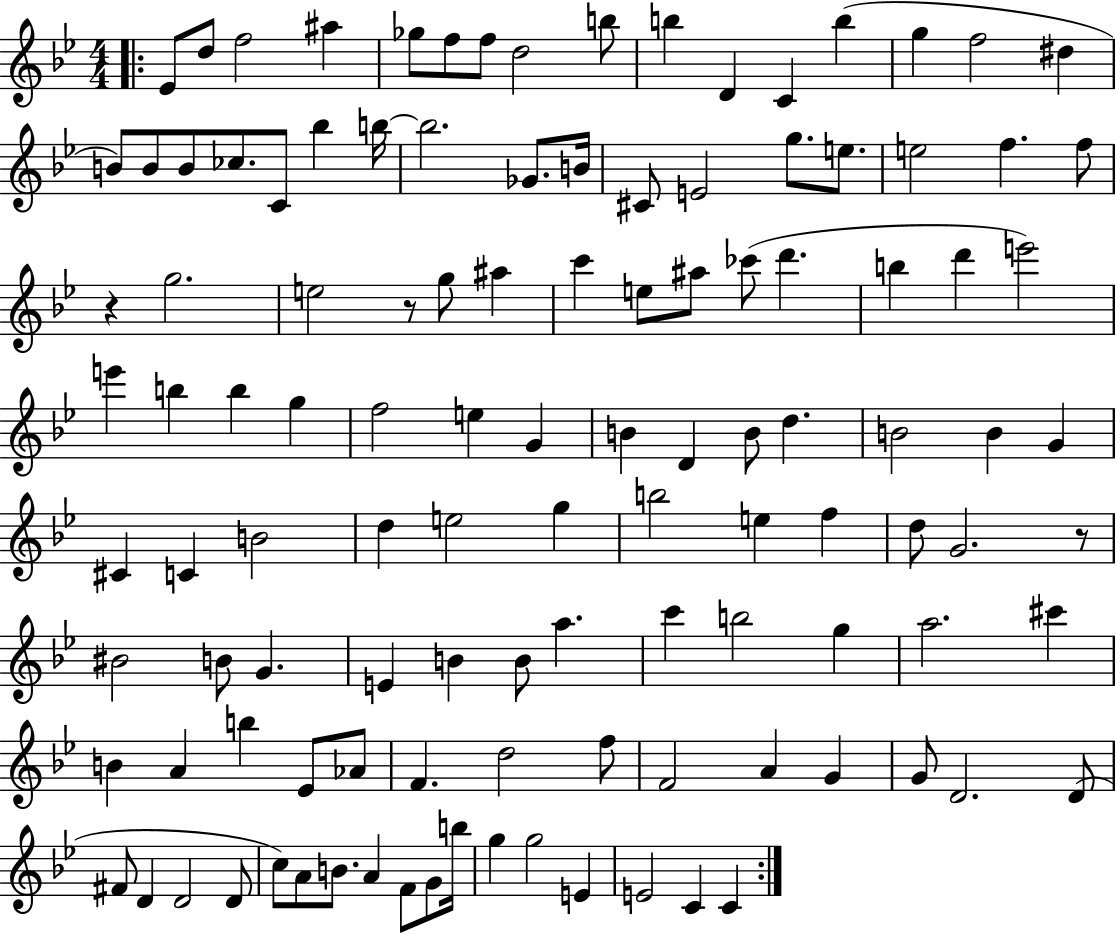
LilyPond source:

{
  \clef treble
  \numericTimeSignature
  \time 4/4
  \key bes \major
  \repeat volta 2 { \bar ".|:" ees'8 d''8 f''2 ais''4 | ges''8 f''8 f''8 d''2 b''8 | b''4 d'4 c'4 b''4( | g''4 f''2 dis''4 | \break b'8) b'8 b'8 ces''8. c'8 bes''4 b''16~ | b''2. ges'8. b'16 | cis'8 e'2 g''8. e''8. | e''2 f''4. f''8 | \break r4 g''2. | e''2 r8 g''8 ais''4 | c'''4 e''8 ais''8 ces'''8( d'''4. | b''4 d'''4 e'''2) | \break e'''4 b''4 b''4 g''4 | f''2 e''4 g'4 | b'4 d'4 b'8 d''4. | b'2 b'4 g'4 | \break cis'4 c'4 b'2 | d''4 e''2 g''4 | b''2 e''4 f''4 | d''8 g'2. r8 | \break bis'2 b'8 g'4. | e'4 b'4 b'8 a''4. | c'''4 b''2 g''4 | a''2. cis'''4 | \break b'4 a'4 b''4 ees'8 aes'8 | f'4. d''2 f''8 | f'2 a'4 g'4 | g'8 d'2. d'8( | \break fis'8 d'4 d'2 d'8 | c''8) a'8 b'8. a'4 f'8 g'8 b''16 | g''4 g''2 e'4 | e'2 c'4 c'4 | \break }
}